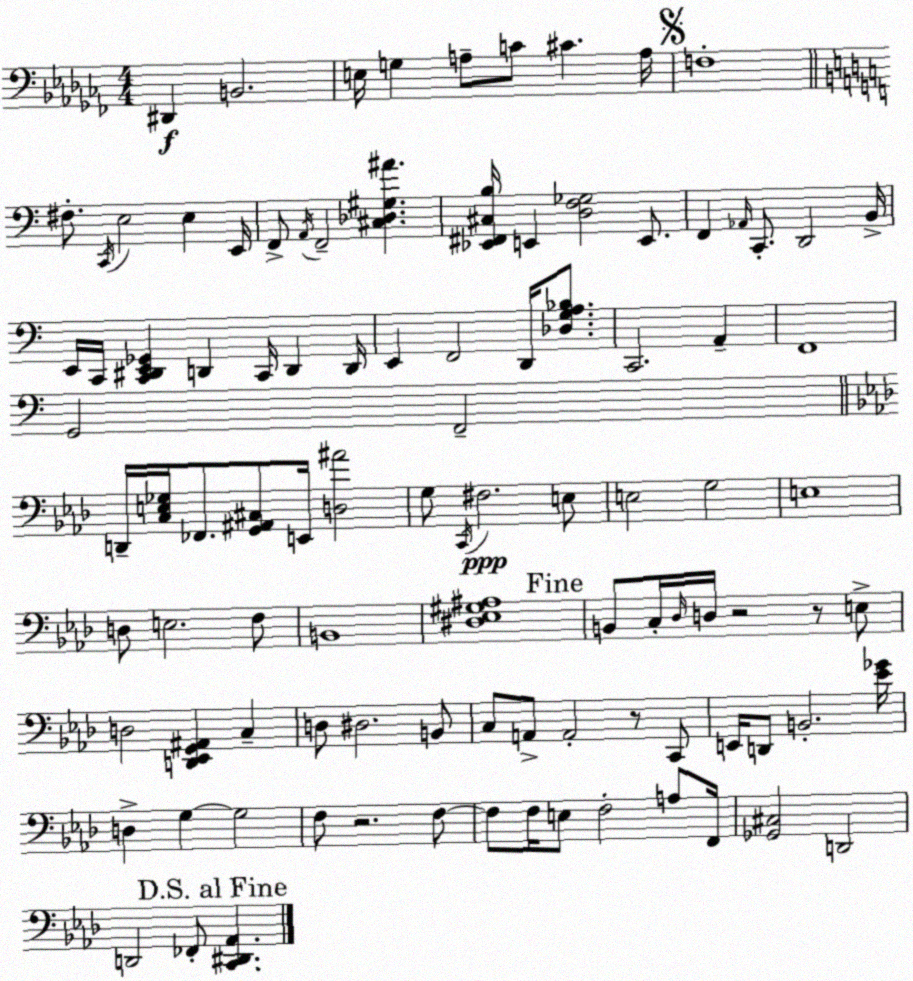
X:1
T:
M:4/4
L:1/8
K:Abm clef=bass
!f!^D,,2 =B,,6 | =E,/2 =G,2 !tenuto!=A, =C ^C3 =A,/2 !segno!| .=F,8 ||
K:Am clef=bass
.^F,3/2 {/C,,/2} E,4 E,2 E,,/2 | !accent!F,, {/A,,/2} !tenuto!F,,4 [^C,_D,^G,^A]3 | [_E,,^F,,^C,B,]/2 =E,,2 [D,=F,_G,]4 =E,,3/2 | F,,2 {_A,,/2} .C,,3/2 D,,4 !accent!B,,/2 |
E,,/2 C,,/2 [C,,^D,,E,,_G,,]2 =D,,2 C,,/2 =D,,2 =D,,/2 | E,,2 F,,4 D,,/2 [_D,G,A,_B,]3/2 | C,,6 !tenuto!A,,2 | F,,8 |
G,,4 !tenuto!F,,4 ||
K:Ab clef=bass
!tenuto!=D,,/2 [C,=E,_G,]/2 _F,,3/2 [=G,,^A,,^C,] =E,,/2 [=D,^A]4 | G, {/C,,/2} !ppp!^F,6 =E, | =E,4 G,4 | =E,8 |
=D, =E,6 F, | =B,,8 | [^D,E,^G,^A,]8 "^Fine"| =B,, .C,/2 {D,/2} =D,/2 z4 z !accent!=E, |
=D,4 [=D,,E,,G,,^A,,]2 !tenuto!C,2 | =D, ^D,6 =B,, | C, !accent!=A,, .=A,,4 z C,, | =E,,/2 =D,, .=B,,6 [_E_G]/2 |
!accent!=D,2 G,2- G,4 | F, z6 F,- | F, F,/2 =E, .F,4 =A, F,,/2 | [_G,,^C,]4 =D,,4 |
=D,,4 ._F,, [C,,^D,,A,,]3 "^D.S. al Fine"|]